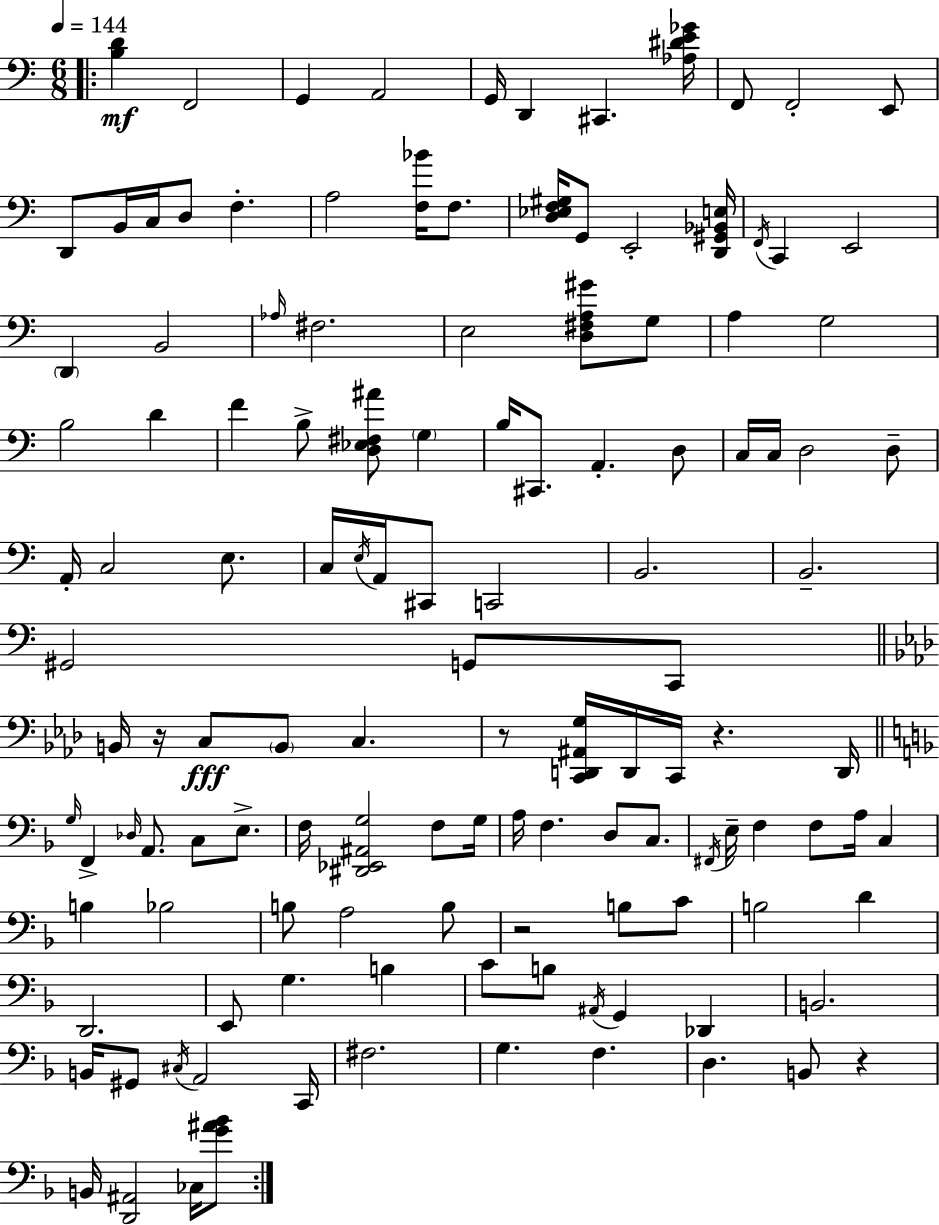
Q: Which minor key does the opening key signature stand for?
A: A minor